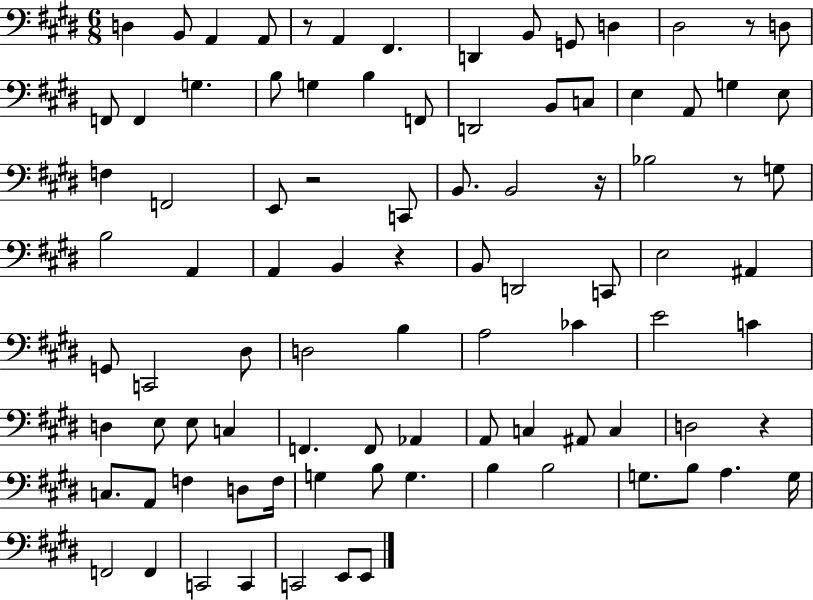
D3/q B2/e A2/q A2/e R/e A2/q F#2/q. D2/q B2/e G2/e D3/q D#3/h R/e D3/e F2/e F2/q G3/q. B3/e G3/q B3/q F2/e D2/h B2/e C3/e E3/q A2/e G3/q E3/e F3/q F2/h E2/e R/h C2/e B2/e. B2/h R/s Bb3/h R/e G3/e B3/h A2/q A2/q B2/q R/q B2/e D2/h C2/e E3/h A#2/q G2/e C2/h D#3/e D3/h B3/q A3/h Cb4/q E4/h C4/q D3/q E3/e E3/e C3/q F2/q. F2/e Ab2/q A2/e C3/q A#2/e C3/q D3/h R/q C3/e. A2/e F3/q D3/e F3/s G3/q B3/e G3/q. B3/q B3/h G3/e. B3/e A3/q. G3/s F2/h F2/q C2/h C2/q C2/h E2/e E2/e